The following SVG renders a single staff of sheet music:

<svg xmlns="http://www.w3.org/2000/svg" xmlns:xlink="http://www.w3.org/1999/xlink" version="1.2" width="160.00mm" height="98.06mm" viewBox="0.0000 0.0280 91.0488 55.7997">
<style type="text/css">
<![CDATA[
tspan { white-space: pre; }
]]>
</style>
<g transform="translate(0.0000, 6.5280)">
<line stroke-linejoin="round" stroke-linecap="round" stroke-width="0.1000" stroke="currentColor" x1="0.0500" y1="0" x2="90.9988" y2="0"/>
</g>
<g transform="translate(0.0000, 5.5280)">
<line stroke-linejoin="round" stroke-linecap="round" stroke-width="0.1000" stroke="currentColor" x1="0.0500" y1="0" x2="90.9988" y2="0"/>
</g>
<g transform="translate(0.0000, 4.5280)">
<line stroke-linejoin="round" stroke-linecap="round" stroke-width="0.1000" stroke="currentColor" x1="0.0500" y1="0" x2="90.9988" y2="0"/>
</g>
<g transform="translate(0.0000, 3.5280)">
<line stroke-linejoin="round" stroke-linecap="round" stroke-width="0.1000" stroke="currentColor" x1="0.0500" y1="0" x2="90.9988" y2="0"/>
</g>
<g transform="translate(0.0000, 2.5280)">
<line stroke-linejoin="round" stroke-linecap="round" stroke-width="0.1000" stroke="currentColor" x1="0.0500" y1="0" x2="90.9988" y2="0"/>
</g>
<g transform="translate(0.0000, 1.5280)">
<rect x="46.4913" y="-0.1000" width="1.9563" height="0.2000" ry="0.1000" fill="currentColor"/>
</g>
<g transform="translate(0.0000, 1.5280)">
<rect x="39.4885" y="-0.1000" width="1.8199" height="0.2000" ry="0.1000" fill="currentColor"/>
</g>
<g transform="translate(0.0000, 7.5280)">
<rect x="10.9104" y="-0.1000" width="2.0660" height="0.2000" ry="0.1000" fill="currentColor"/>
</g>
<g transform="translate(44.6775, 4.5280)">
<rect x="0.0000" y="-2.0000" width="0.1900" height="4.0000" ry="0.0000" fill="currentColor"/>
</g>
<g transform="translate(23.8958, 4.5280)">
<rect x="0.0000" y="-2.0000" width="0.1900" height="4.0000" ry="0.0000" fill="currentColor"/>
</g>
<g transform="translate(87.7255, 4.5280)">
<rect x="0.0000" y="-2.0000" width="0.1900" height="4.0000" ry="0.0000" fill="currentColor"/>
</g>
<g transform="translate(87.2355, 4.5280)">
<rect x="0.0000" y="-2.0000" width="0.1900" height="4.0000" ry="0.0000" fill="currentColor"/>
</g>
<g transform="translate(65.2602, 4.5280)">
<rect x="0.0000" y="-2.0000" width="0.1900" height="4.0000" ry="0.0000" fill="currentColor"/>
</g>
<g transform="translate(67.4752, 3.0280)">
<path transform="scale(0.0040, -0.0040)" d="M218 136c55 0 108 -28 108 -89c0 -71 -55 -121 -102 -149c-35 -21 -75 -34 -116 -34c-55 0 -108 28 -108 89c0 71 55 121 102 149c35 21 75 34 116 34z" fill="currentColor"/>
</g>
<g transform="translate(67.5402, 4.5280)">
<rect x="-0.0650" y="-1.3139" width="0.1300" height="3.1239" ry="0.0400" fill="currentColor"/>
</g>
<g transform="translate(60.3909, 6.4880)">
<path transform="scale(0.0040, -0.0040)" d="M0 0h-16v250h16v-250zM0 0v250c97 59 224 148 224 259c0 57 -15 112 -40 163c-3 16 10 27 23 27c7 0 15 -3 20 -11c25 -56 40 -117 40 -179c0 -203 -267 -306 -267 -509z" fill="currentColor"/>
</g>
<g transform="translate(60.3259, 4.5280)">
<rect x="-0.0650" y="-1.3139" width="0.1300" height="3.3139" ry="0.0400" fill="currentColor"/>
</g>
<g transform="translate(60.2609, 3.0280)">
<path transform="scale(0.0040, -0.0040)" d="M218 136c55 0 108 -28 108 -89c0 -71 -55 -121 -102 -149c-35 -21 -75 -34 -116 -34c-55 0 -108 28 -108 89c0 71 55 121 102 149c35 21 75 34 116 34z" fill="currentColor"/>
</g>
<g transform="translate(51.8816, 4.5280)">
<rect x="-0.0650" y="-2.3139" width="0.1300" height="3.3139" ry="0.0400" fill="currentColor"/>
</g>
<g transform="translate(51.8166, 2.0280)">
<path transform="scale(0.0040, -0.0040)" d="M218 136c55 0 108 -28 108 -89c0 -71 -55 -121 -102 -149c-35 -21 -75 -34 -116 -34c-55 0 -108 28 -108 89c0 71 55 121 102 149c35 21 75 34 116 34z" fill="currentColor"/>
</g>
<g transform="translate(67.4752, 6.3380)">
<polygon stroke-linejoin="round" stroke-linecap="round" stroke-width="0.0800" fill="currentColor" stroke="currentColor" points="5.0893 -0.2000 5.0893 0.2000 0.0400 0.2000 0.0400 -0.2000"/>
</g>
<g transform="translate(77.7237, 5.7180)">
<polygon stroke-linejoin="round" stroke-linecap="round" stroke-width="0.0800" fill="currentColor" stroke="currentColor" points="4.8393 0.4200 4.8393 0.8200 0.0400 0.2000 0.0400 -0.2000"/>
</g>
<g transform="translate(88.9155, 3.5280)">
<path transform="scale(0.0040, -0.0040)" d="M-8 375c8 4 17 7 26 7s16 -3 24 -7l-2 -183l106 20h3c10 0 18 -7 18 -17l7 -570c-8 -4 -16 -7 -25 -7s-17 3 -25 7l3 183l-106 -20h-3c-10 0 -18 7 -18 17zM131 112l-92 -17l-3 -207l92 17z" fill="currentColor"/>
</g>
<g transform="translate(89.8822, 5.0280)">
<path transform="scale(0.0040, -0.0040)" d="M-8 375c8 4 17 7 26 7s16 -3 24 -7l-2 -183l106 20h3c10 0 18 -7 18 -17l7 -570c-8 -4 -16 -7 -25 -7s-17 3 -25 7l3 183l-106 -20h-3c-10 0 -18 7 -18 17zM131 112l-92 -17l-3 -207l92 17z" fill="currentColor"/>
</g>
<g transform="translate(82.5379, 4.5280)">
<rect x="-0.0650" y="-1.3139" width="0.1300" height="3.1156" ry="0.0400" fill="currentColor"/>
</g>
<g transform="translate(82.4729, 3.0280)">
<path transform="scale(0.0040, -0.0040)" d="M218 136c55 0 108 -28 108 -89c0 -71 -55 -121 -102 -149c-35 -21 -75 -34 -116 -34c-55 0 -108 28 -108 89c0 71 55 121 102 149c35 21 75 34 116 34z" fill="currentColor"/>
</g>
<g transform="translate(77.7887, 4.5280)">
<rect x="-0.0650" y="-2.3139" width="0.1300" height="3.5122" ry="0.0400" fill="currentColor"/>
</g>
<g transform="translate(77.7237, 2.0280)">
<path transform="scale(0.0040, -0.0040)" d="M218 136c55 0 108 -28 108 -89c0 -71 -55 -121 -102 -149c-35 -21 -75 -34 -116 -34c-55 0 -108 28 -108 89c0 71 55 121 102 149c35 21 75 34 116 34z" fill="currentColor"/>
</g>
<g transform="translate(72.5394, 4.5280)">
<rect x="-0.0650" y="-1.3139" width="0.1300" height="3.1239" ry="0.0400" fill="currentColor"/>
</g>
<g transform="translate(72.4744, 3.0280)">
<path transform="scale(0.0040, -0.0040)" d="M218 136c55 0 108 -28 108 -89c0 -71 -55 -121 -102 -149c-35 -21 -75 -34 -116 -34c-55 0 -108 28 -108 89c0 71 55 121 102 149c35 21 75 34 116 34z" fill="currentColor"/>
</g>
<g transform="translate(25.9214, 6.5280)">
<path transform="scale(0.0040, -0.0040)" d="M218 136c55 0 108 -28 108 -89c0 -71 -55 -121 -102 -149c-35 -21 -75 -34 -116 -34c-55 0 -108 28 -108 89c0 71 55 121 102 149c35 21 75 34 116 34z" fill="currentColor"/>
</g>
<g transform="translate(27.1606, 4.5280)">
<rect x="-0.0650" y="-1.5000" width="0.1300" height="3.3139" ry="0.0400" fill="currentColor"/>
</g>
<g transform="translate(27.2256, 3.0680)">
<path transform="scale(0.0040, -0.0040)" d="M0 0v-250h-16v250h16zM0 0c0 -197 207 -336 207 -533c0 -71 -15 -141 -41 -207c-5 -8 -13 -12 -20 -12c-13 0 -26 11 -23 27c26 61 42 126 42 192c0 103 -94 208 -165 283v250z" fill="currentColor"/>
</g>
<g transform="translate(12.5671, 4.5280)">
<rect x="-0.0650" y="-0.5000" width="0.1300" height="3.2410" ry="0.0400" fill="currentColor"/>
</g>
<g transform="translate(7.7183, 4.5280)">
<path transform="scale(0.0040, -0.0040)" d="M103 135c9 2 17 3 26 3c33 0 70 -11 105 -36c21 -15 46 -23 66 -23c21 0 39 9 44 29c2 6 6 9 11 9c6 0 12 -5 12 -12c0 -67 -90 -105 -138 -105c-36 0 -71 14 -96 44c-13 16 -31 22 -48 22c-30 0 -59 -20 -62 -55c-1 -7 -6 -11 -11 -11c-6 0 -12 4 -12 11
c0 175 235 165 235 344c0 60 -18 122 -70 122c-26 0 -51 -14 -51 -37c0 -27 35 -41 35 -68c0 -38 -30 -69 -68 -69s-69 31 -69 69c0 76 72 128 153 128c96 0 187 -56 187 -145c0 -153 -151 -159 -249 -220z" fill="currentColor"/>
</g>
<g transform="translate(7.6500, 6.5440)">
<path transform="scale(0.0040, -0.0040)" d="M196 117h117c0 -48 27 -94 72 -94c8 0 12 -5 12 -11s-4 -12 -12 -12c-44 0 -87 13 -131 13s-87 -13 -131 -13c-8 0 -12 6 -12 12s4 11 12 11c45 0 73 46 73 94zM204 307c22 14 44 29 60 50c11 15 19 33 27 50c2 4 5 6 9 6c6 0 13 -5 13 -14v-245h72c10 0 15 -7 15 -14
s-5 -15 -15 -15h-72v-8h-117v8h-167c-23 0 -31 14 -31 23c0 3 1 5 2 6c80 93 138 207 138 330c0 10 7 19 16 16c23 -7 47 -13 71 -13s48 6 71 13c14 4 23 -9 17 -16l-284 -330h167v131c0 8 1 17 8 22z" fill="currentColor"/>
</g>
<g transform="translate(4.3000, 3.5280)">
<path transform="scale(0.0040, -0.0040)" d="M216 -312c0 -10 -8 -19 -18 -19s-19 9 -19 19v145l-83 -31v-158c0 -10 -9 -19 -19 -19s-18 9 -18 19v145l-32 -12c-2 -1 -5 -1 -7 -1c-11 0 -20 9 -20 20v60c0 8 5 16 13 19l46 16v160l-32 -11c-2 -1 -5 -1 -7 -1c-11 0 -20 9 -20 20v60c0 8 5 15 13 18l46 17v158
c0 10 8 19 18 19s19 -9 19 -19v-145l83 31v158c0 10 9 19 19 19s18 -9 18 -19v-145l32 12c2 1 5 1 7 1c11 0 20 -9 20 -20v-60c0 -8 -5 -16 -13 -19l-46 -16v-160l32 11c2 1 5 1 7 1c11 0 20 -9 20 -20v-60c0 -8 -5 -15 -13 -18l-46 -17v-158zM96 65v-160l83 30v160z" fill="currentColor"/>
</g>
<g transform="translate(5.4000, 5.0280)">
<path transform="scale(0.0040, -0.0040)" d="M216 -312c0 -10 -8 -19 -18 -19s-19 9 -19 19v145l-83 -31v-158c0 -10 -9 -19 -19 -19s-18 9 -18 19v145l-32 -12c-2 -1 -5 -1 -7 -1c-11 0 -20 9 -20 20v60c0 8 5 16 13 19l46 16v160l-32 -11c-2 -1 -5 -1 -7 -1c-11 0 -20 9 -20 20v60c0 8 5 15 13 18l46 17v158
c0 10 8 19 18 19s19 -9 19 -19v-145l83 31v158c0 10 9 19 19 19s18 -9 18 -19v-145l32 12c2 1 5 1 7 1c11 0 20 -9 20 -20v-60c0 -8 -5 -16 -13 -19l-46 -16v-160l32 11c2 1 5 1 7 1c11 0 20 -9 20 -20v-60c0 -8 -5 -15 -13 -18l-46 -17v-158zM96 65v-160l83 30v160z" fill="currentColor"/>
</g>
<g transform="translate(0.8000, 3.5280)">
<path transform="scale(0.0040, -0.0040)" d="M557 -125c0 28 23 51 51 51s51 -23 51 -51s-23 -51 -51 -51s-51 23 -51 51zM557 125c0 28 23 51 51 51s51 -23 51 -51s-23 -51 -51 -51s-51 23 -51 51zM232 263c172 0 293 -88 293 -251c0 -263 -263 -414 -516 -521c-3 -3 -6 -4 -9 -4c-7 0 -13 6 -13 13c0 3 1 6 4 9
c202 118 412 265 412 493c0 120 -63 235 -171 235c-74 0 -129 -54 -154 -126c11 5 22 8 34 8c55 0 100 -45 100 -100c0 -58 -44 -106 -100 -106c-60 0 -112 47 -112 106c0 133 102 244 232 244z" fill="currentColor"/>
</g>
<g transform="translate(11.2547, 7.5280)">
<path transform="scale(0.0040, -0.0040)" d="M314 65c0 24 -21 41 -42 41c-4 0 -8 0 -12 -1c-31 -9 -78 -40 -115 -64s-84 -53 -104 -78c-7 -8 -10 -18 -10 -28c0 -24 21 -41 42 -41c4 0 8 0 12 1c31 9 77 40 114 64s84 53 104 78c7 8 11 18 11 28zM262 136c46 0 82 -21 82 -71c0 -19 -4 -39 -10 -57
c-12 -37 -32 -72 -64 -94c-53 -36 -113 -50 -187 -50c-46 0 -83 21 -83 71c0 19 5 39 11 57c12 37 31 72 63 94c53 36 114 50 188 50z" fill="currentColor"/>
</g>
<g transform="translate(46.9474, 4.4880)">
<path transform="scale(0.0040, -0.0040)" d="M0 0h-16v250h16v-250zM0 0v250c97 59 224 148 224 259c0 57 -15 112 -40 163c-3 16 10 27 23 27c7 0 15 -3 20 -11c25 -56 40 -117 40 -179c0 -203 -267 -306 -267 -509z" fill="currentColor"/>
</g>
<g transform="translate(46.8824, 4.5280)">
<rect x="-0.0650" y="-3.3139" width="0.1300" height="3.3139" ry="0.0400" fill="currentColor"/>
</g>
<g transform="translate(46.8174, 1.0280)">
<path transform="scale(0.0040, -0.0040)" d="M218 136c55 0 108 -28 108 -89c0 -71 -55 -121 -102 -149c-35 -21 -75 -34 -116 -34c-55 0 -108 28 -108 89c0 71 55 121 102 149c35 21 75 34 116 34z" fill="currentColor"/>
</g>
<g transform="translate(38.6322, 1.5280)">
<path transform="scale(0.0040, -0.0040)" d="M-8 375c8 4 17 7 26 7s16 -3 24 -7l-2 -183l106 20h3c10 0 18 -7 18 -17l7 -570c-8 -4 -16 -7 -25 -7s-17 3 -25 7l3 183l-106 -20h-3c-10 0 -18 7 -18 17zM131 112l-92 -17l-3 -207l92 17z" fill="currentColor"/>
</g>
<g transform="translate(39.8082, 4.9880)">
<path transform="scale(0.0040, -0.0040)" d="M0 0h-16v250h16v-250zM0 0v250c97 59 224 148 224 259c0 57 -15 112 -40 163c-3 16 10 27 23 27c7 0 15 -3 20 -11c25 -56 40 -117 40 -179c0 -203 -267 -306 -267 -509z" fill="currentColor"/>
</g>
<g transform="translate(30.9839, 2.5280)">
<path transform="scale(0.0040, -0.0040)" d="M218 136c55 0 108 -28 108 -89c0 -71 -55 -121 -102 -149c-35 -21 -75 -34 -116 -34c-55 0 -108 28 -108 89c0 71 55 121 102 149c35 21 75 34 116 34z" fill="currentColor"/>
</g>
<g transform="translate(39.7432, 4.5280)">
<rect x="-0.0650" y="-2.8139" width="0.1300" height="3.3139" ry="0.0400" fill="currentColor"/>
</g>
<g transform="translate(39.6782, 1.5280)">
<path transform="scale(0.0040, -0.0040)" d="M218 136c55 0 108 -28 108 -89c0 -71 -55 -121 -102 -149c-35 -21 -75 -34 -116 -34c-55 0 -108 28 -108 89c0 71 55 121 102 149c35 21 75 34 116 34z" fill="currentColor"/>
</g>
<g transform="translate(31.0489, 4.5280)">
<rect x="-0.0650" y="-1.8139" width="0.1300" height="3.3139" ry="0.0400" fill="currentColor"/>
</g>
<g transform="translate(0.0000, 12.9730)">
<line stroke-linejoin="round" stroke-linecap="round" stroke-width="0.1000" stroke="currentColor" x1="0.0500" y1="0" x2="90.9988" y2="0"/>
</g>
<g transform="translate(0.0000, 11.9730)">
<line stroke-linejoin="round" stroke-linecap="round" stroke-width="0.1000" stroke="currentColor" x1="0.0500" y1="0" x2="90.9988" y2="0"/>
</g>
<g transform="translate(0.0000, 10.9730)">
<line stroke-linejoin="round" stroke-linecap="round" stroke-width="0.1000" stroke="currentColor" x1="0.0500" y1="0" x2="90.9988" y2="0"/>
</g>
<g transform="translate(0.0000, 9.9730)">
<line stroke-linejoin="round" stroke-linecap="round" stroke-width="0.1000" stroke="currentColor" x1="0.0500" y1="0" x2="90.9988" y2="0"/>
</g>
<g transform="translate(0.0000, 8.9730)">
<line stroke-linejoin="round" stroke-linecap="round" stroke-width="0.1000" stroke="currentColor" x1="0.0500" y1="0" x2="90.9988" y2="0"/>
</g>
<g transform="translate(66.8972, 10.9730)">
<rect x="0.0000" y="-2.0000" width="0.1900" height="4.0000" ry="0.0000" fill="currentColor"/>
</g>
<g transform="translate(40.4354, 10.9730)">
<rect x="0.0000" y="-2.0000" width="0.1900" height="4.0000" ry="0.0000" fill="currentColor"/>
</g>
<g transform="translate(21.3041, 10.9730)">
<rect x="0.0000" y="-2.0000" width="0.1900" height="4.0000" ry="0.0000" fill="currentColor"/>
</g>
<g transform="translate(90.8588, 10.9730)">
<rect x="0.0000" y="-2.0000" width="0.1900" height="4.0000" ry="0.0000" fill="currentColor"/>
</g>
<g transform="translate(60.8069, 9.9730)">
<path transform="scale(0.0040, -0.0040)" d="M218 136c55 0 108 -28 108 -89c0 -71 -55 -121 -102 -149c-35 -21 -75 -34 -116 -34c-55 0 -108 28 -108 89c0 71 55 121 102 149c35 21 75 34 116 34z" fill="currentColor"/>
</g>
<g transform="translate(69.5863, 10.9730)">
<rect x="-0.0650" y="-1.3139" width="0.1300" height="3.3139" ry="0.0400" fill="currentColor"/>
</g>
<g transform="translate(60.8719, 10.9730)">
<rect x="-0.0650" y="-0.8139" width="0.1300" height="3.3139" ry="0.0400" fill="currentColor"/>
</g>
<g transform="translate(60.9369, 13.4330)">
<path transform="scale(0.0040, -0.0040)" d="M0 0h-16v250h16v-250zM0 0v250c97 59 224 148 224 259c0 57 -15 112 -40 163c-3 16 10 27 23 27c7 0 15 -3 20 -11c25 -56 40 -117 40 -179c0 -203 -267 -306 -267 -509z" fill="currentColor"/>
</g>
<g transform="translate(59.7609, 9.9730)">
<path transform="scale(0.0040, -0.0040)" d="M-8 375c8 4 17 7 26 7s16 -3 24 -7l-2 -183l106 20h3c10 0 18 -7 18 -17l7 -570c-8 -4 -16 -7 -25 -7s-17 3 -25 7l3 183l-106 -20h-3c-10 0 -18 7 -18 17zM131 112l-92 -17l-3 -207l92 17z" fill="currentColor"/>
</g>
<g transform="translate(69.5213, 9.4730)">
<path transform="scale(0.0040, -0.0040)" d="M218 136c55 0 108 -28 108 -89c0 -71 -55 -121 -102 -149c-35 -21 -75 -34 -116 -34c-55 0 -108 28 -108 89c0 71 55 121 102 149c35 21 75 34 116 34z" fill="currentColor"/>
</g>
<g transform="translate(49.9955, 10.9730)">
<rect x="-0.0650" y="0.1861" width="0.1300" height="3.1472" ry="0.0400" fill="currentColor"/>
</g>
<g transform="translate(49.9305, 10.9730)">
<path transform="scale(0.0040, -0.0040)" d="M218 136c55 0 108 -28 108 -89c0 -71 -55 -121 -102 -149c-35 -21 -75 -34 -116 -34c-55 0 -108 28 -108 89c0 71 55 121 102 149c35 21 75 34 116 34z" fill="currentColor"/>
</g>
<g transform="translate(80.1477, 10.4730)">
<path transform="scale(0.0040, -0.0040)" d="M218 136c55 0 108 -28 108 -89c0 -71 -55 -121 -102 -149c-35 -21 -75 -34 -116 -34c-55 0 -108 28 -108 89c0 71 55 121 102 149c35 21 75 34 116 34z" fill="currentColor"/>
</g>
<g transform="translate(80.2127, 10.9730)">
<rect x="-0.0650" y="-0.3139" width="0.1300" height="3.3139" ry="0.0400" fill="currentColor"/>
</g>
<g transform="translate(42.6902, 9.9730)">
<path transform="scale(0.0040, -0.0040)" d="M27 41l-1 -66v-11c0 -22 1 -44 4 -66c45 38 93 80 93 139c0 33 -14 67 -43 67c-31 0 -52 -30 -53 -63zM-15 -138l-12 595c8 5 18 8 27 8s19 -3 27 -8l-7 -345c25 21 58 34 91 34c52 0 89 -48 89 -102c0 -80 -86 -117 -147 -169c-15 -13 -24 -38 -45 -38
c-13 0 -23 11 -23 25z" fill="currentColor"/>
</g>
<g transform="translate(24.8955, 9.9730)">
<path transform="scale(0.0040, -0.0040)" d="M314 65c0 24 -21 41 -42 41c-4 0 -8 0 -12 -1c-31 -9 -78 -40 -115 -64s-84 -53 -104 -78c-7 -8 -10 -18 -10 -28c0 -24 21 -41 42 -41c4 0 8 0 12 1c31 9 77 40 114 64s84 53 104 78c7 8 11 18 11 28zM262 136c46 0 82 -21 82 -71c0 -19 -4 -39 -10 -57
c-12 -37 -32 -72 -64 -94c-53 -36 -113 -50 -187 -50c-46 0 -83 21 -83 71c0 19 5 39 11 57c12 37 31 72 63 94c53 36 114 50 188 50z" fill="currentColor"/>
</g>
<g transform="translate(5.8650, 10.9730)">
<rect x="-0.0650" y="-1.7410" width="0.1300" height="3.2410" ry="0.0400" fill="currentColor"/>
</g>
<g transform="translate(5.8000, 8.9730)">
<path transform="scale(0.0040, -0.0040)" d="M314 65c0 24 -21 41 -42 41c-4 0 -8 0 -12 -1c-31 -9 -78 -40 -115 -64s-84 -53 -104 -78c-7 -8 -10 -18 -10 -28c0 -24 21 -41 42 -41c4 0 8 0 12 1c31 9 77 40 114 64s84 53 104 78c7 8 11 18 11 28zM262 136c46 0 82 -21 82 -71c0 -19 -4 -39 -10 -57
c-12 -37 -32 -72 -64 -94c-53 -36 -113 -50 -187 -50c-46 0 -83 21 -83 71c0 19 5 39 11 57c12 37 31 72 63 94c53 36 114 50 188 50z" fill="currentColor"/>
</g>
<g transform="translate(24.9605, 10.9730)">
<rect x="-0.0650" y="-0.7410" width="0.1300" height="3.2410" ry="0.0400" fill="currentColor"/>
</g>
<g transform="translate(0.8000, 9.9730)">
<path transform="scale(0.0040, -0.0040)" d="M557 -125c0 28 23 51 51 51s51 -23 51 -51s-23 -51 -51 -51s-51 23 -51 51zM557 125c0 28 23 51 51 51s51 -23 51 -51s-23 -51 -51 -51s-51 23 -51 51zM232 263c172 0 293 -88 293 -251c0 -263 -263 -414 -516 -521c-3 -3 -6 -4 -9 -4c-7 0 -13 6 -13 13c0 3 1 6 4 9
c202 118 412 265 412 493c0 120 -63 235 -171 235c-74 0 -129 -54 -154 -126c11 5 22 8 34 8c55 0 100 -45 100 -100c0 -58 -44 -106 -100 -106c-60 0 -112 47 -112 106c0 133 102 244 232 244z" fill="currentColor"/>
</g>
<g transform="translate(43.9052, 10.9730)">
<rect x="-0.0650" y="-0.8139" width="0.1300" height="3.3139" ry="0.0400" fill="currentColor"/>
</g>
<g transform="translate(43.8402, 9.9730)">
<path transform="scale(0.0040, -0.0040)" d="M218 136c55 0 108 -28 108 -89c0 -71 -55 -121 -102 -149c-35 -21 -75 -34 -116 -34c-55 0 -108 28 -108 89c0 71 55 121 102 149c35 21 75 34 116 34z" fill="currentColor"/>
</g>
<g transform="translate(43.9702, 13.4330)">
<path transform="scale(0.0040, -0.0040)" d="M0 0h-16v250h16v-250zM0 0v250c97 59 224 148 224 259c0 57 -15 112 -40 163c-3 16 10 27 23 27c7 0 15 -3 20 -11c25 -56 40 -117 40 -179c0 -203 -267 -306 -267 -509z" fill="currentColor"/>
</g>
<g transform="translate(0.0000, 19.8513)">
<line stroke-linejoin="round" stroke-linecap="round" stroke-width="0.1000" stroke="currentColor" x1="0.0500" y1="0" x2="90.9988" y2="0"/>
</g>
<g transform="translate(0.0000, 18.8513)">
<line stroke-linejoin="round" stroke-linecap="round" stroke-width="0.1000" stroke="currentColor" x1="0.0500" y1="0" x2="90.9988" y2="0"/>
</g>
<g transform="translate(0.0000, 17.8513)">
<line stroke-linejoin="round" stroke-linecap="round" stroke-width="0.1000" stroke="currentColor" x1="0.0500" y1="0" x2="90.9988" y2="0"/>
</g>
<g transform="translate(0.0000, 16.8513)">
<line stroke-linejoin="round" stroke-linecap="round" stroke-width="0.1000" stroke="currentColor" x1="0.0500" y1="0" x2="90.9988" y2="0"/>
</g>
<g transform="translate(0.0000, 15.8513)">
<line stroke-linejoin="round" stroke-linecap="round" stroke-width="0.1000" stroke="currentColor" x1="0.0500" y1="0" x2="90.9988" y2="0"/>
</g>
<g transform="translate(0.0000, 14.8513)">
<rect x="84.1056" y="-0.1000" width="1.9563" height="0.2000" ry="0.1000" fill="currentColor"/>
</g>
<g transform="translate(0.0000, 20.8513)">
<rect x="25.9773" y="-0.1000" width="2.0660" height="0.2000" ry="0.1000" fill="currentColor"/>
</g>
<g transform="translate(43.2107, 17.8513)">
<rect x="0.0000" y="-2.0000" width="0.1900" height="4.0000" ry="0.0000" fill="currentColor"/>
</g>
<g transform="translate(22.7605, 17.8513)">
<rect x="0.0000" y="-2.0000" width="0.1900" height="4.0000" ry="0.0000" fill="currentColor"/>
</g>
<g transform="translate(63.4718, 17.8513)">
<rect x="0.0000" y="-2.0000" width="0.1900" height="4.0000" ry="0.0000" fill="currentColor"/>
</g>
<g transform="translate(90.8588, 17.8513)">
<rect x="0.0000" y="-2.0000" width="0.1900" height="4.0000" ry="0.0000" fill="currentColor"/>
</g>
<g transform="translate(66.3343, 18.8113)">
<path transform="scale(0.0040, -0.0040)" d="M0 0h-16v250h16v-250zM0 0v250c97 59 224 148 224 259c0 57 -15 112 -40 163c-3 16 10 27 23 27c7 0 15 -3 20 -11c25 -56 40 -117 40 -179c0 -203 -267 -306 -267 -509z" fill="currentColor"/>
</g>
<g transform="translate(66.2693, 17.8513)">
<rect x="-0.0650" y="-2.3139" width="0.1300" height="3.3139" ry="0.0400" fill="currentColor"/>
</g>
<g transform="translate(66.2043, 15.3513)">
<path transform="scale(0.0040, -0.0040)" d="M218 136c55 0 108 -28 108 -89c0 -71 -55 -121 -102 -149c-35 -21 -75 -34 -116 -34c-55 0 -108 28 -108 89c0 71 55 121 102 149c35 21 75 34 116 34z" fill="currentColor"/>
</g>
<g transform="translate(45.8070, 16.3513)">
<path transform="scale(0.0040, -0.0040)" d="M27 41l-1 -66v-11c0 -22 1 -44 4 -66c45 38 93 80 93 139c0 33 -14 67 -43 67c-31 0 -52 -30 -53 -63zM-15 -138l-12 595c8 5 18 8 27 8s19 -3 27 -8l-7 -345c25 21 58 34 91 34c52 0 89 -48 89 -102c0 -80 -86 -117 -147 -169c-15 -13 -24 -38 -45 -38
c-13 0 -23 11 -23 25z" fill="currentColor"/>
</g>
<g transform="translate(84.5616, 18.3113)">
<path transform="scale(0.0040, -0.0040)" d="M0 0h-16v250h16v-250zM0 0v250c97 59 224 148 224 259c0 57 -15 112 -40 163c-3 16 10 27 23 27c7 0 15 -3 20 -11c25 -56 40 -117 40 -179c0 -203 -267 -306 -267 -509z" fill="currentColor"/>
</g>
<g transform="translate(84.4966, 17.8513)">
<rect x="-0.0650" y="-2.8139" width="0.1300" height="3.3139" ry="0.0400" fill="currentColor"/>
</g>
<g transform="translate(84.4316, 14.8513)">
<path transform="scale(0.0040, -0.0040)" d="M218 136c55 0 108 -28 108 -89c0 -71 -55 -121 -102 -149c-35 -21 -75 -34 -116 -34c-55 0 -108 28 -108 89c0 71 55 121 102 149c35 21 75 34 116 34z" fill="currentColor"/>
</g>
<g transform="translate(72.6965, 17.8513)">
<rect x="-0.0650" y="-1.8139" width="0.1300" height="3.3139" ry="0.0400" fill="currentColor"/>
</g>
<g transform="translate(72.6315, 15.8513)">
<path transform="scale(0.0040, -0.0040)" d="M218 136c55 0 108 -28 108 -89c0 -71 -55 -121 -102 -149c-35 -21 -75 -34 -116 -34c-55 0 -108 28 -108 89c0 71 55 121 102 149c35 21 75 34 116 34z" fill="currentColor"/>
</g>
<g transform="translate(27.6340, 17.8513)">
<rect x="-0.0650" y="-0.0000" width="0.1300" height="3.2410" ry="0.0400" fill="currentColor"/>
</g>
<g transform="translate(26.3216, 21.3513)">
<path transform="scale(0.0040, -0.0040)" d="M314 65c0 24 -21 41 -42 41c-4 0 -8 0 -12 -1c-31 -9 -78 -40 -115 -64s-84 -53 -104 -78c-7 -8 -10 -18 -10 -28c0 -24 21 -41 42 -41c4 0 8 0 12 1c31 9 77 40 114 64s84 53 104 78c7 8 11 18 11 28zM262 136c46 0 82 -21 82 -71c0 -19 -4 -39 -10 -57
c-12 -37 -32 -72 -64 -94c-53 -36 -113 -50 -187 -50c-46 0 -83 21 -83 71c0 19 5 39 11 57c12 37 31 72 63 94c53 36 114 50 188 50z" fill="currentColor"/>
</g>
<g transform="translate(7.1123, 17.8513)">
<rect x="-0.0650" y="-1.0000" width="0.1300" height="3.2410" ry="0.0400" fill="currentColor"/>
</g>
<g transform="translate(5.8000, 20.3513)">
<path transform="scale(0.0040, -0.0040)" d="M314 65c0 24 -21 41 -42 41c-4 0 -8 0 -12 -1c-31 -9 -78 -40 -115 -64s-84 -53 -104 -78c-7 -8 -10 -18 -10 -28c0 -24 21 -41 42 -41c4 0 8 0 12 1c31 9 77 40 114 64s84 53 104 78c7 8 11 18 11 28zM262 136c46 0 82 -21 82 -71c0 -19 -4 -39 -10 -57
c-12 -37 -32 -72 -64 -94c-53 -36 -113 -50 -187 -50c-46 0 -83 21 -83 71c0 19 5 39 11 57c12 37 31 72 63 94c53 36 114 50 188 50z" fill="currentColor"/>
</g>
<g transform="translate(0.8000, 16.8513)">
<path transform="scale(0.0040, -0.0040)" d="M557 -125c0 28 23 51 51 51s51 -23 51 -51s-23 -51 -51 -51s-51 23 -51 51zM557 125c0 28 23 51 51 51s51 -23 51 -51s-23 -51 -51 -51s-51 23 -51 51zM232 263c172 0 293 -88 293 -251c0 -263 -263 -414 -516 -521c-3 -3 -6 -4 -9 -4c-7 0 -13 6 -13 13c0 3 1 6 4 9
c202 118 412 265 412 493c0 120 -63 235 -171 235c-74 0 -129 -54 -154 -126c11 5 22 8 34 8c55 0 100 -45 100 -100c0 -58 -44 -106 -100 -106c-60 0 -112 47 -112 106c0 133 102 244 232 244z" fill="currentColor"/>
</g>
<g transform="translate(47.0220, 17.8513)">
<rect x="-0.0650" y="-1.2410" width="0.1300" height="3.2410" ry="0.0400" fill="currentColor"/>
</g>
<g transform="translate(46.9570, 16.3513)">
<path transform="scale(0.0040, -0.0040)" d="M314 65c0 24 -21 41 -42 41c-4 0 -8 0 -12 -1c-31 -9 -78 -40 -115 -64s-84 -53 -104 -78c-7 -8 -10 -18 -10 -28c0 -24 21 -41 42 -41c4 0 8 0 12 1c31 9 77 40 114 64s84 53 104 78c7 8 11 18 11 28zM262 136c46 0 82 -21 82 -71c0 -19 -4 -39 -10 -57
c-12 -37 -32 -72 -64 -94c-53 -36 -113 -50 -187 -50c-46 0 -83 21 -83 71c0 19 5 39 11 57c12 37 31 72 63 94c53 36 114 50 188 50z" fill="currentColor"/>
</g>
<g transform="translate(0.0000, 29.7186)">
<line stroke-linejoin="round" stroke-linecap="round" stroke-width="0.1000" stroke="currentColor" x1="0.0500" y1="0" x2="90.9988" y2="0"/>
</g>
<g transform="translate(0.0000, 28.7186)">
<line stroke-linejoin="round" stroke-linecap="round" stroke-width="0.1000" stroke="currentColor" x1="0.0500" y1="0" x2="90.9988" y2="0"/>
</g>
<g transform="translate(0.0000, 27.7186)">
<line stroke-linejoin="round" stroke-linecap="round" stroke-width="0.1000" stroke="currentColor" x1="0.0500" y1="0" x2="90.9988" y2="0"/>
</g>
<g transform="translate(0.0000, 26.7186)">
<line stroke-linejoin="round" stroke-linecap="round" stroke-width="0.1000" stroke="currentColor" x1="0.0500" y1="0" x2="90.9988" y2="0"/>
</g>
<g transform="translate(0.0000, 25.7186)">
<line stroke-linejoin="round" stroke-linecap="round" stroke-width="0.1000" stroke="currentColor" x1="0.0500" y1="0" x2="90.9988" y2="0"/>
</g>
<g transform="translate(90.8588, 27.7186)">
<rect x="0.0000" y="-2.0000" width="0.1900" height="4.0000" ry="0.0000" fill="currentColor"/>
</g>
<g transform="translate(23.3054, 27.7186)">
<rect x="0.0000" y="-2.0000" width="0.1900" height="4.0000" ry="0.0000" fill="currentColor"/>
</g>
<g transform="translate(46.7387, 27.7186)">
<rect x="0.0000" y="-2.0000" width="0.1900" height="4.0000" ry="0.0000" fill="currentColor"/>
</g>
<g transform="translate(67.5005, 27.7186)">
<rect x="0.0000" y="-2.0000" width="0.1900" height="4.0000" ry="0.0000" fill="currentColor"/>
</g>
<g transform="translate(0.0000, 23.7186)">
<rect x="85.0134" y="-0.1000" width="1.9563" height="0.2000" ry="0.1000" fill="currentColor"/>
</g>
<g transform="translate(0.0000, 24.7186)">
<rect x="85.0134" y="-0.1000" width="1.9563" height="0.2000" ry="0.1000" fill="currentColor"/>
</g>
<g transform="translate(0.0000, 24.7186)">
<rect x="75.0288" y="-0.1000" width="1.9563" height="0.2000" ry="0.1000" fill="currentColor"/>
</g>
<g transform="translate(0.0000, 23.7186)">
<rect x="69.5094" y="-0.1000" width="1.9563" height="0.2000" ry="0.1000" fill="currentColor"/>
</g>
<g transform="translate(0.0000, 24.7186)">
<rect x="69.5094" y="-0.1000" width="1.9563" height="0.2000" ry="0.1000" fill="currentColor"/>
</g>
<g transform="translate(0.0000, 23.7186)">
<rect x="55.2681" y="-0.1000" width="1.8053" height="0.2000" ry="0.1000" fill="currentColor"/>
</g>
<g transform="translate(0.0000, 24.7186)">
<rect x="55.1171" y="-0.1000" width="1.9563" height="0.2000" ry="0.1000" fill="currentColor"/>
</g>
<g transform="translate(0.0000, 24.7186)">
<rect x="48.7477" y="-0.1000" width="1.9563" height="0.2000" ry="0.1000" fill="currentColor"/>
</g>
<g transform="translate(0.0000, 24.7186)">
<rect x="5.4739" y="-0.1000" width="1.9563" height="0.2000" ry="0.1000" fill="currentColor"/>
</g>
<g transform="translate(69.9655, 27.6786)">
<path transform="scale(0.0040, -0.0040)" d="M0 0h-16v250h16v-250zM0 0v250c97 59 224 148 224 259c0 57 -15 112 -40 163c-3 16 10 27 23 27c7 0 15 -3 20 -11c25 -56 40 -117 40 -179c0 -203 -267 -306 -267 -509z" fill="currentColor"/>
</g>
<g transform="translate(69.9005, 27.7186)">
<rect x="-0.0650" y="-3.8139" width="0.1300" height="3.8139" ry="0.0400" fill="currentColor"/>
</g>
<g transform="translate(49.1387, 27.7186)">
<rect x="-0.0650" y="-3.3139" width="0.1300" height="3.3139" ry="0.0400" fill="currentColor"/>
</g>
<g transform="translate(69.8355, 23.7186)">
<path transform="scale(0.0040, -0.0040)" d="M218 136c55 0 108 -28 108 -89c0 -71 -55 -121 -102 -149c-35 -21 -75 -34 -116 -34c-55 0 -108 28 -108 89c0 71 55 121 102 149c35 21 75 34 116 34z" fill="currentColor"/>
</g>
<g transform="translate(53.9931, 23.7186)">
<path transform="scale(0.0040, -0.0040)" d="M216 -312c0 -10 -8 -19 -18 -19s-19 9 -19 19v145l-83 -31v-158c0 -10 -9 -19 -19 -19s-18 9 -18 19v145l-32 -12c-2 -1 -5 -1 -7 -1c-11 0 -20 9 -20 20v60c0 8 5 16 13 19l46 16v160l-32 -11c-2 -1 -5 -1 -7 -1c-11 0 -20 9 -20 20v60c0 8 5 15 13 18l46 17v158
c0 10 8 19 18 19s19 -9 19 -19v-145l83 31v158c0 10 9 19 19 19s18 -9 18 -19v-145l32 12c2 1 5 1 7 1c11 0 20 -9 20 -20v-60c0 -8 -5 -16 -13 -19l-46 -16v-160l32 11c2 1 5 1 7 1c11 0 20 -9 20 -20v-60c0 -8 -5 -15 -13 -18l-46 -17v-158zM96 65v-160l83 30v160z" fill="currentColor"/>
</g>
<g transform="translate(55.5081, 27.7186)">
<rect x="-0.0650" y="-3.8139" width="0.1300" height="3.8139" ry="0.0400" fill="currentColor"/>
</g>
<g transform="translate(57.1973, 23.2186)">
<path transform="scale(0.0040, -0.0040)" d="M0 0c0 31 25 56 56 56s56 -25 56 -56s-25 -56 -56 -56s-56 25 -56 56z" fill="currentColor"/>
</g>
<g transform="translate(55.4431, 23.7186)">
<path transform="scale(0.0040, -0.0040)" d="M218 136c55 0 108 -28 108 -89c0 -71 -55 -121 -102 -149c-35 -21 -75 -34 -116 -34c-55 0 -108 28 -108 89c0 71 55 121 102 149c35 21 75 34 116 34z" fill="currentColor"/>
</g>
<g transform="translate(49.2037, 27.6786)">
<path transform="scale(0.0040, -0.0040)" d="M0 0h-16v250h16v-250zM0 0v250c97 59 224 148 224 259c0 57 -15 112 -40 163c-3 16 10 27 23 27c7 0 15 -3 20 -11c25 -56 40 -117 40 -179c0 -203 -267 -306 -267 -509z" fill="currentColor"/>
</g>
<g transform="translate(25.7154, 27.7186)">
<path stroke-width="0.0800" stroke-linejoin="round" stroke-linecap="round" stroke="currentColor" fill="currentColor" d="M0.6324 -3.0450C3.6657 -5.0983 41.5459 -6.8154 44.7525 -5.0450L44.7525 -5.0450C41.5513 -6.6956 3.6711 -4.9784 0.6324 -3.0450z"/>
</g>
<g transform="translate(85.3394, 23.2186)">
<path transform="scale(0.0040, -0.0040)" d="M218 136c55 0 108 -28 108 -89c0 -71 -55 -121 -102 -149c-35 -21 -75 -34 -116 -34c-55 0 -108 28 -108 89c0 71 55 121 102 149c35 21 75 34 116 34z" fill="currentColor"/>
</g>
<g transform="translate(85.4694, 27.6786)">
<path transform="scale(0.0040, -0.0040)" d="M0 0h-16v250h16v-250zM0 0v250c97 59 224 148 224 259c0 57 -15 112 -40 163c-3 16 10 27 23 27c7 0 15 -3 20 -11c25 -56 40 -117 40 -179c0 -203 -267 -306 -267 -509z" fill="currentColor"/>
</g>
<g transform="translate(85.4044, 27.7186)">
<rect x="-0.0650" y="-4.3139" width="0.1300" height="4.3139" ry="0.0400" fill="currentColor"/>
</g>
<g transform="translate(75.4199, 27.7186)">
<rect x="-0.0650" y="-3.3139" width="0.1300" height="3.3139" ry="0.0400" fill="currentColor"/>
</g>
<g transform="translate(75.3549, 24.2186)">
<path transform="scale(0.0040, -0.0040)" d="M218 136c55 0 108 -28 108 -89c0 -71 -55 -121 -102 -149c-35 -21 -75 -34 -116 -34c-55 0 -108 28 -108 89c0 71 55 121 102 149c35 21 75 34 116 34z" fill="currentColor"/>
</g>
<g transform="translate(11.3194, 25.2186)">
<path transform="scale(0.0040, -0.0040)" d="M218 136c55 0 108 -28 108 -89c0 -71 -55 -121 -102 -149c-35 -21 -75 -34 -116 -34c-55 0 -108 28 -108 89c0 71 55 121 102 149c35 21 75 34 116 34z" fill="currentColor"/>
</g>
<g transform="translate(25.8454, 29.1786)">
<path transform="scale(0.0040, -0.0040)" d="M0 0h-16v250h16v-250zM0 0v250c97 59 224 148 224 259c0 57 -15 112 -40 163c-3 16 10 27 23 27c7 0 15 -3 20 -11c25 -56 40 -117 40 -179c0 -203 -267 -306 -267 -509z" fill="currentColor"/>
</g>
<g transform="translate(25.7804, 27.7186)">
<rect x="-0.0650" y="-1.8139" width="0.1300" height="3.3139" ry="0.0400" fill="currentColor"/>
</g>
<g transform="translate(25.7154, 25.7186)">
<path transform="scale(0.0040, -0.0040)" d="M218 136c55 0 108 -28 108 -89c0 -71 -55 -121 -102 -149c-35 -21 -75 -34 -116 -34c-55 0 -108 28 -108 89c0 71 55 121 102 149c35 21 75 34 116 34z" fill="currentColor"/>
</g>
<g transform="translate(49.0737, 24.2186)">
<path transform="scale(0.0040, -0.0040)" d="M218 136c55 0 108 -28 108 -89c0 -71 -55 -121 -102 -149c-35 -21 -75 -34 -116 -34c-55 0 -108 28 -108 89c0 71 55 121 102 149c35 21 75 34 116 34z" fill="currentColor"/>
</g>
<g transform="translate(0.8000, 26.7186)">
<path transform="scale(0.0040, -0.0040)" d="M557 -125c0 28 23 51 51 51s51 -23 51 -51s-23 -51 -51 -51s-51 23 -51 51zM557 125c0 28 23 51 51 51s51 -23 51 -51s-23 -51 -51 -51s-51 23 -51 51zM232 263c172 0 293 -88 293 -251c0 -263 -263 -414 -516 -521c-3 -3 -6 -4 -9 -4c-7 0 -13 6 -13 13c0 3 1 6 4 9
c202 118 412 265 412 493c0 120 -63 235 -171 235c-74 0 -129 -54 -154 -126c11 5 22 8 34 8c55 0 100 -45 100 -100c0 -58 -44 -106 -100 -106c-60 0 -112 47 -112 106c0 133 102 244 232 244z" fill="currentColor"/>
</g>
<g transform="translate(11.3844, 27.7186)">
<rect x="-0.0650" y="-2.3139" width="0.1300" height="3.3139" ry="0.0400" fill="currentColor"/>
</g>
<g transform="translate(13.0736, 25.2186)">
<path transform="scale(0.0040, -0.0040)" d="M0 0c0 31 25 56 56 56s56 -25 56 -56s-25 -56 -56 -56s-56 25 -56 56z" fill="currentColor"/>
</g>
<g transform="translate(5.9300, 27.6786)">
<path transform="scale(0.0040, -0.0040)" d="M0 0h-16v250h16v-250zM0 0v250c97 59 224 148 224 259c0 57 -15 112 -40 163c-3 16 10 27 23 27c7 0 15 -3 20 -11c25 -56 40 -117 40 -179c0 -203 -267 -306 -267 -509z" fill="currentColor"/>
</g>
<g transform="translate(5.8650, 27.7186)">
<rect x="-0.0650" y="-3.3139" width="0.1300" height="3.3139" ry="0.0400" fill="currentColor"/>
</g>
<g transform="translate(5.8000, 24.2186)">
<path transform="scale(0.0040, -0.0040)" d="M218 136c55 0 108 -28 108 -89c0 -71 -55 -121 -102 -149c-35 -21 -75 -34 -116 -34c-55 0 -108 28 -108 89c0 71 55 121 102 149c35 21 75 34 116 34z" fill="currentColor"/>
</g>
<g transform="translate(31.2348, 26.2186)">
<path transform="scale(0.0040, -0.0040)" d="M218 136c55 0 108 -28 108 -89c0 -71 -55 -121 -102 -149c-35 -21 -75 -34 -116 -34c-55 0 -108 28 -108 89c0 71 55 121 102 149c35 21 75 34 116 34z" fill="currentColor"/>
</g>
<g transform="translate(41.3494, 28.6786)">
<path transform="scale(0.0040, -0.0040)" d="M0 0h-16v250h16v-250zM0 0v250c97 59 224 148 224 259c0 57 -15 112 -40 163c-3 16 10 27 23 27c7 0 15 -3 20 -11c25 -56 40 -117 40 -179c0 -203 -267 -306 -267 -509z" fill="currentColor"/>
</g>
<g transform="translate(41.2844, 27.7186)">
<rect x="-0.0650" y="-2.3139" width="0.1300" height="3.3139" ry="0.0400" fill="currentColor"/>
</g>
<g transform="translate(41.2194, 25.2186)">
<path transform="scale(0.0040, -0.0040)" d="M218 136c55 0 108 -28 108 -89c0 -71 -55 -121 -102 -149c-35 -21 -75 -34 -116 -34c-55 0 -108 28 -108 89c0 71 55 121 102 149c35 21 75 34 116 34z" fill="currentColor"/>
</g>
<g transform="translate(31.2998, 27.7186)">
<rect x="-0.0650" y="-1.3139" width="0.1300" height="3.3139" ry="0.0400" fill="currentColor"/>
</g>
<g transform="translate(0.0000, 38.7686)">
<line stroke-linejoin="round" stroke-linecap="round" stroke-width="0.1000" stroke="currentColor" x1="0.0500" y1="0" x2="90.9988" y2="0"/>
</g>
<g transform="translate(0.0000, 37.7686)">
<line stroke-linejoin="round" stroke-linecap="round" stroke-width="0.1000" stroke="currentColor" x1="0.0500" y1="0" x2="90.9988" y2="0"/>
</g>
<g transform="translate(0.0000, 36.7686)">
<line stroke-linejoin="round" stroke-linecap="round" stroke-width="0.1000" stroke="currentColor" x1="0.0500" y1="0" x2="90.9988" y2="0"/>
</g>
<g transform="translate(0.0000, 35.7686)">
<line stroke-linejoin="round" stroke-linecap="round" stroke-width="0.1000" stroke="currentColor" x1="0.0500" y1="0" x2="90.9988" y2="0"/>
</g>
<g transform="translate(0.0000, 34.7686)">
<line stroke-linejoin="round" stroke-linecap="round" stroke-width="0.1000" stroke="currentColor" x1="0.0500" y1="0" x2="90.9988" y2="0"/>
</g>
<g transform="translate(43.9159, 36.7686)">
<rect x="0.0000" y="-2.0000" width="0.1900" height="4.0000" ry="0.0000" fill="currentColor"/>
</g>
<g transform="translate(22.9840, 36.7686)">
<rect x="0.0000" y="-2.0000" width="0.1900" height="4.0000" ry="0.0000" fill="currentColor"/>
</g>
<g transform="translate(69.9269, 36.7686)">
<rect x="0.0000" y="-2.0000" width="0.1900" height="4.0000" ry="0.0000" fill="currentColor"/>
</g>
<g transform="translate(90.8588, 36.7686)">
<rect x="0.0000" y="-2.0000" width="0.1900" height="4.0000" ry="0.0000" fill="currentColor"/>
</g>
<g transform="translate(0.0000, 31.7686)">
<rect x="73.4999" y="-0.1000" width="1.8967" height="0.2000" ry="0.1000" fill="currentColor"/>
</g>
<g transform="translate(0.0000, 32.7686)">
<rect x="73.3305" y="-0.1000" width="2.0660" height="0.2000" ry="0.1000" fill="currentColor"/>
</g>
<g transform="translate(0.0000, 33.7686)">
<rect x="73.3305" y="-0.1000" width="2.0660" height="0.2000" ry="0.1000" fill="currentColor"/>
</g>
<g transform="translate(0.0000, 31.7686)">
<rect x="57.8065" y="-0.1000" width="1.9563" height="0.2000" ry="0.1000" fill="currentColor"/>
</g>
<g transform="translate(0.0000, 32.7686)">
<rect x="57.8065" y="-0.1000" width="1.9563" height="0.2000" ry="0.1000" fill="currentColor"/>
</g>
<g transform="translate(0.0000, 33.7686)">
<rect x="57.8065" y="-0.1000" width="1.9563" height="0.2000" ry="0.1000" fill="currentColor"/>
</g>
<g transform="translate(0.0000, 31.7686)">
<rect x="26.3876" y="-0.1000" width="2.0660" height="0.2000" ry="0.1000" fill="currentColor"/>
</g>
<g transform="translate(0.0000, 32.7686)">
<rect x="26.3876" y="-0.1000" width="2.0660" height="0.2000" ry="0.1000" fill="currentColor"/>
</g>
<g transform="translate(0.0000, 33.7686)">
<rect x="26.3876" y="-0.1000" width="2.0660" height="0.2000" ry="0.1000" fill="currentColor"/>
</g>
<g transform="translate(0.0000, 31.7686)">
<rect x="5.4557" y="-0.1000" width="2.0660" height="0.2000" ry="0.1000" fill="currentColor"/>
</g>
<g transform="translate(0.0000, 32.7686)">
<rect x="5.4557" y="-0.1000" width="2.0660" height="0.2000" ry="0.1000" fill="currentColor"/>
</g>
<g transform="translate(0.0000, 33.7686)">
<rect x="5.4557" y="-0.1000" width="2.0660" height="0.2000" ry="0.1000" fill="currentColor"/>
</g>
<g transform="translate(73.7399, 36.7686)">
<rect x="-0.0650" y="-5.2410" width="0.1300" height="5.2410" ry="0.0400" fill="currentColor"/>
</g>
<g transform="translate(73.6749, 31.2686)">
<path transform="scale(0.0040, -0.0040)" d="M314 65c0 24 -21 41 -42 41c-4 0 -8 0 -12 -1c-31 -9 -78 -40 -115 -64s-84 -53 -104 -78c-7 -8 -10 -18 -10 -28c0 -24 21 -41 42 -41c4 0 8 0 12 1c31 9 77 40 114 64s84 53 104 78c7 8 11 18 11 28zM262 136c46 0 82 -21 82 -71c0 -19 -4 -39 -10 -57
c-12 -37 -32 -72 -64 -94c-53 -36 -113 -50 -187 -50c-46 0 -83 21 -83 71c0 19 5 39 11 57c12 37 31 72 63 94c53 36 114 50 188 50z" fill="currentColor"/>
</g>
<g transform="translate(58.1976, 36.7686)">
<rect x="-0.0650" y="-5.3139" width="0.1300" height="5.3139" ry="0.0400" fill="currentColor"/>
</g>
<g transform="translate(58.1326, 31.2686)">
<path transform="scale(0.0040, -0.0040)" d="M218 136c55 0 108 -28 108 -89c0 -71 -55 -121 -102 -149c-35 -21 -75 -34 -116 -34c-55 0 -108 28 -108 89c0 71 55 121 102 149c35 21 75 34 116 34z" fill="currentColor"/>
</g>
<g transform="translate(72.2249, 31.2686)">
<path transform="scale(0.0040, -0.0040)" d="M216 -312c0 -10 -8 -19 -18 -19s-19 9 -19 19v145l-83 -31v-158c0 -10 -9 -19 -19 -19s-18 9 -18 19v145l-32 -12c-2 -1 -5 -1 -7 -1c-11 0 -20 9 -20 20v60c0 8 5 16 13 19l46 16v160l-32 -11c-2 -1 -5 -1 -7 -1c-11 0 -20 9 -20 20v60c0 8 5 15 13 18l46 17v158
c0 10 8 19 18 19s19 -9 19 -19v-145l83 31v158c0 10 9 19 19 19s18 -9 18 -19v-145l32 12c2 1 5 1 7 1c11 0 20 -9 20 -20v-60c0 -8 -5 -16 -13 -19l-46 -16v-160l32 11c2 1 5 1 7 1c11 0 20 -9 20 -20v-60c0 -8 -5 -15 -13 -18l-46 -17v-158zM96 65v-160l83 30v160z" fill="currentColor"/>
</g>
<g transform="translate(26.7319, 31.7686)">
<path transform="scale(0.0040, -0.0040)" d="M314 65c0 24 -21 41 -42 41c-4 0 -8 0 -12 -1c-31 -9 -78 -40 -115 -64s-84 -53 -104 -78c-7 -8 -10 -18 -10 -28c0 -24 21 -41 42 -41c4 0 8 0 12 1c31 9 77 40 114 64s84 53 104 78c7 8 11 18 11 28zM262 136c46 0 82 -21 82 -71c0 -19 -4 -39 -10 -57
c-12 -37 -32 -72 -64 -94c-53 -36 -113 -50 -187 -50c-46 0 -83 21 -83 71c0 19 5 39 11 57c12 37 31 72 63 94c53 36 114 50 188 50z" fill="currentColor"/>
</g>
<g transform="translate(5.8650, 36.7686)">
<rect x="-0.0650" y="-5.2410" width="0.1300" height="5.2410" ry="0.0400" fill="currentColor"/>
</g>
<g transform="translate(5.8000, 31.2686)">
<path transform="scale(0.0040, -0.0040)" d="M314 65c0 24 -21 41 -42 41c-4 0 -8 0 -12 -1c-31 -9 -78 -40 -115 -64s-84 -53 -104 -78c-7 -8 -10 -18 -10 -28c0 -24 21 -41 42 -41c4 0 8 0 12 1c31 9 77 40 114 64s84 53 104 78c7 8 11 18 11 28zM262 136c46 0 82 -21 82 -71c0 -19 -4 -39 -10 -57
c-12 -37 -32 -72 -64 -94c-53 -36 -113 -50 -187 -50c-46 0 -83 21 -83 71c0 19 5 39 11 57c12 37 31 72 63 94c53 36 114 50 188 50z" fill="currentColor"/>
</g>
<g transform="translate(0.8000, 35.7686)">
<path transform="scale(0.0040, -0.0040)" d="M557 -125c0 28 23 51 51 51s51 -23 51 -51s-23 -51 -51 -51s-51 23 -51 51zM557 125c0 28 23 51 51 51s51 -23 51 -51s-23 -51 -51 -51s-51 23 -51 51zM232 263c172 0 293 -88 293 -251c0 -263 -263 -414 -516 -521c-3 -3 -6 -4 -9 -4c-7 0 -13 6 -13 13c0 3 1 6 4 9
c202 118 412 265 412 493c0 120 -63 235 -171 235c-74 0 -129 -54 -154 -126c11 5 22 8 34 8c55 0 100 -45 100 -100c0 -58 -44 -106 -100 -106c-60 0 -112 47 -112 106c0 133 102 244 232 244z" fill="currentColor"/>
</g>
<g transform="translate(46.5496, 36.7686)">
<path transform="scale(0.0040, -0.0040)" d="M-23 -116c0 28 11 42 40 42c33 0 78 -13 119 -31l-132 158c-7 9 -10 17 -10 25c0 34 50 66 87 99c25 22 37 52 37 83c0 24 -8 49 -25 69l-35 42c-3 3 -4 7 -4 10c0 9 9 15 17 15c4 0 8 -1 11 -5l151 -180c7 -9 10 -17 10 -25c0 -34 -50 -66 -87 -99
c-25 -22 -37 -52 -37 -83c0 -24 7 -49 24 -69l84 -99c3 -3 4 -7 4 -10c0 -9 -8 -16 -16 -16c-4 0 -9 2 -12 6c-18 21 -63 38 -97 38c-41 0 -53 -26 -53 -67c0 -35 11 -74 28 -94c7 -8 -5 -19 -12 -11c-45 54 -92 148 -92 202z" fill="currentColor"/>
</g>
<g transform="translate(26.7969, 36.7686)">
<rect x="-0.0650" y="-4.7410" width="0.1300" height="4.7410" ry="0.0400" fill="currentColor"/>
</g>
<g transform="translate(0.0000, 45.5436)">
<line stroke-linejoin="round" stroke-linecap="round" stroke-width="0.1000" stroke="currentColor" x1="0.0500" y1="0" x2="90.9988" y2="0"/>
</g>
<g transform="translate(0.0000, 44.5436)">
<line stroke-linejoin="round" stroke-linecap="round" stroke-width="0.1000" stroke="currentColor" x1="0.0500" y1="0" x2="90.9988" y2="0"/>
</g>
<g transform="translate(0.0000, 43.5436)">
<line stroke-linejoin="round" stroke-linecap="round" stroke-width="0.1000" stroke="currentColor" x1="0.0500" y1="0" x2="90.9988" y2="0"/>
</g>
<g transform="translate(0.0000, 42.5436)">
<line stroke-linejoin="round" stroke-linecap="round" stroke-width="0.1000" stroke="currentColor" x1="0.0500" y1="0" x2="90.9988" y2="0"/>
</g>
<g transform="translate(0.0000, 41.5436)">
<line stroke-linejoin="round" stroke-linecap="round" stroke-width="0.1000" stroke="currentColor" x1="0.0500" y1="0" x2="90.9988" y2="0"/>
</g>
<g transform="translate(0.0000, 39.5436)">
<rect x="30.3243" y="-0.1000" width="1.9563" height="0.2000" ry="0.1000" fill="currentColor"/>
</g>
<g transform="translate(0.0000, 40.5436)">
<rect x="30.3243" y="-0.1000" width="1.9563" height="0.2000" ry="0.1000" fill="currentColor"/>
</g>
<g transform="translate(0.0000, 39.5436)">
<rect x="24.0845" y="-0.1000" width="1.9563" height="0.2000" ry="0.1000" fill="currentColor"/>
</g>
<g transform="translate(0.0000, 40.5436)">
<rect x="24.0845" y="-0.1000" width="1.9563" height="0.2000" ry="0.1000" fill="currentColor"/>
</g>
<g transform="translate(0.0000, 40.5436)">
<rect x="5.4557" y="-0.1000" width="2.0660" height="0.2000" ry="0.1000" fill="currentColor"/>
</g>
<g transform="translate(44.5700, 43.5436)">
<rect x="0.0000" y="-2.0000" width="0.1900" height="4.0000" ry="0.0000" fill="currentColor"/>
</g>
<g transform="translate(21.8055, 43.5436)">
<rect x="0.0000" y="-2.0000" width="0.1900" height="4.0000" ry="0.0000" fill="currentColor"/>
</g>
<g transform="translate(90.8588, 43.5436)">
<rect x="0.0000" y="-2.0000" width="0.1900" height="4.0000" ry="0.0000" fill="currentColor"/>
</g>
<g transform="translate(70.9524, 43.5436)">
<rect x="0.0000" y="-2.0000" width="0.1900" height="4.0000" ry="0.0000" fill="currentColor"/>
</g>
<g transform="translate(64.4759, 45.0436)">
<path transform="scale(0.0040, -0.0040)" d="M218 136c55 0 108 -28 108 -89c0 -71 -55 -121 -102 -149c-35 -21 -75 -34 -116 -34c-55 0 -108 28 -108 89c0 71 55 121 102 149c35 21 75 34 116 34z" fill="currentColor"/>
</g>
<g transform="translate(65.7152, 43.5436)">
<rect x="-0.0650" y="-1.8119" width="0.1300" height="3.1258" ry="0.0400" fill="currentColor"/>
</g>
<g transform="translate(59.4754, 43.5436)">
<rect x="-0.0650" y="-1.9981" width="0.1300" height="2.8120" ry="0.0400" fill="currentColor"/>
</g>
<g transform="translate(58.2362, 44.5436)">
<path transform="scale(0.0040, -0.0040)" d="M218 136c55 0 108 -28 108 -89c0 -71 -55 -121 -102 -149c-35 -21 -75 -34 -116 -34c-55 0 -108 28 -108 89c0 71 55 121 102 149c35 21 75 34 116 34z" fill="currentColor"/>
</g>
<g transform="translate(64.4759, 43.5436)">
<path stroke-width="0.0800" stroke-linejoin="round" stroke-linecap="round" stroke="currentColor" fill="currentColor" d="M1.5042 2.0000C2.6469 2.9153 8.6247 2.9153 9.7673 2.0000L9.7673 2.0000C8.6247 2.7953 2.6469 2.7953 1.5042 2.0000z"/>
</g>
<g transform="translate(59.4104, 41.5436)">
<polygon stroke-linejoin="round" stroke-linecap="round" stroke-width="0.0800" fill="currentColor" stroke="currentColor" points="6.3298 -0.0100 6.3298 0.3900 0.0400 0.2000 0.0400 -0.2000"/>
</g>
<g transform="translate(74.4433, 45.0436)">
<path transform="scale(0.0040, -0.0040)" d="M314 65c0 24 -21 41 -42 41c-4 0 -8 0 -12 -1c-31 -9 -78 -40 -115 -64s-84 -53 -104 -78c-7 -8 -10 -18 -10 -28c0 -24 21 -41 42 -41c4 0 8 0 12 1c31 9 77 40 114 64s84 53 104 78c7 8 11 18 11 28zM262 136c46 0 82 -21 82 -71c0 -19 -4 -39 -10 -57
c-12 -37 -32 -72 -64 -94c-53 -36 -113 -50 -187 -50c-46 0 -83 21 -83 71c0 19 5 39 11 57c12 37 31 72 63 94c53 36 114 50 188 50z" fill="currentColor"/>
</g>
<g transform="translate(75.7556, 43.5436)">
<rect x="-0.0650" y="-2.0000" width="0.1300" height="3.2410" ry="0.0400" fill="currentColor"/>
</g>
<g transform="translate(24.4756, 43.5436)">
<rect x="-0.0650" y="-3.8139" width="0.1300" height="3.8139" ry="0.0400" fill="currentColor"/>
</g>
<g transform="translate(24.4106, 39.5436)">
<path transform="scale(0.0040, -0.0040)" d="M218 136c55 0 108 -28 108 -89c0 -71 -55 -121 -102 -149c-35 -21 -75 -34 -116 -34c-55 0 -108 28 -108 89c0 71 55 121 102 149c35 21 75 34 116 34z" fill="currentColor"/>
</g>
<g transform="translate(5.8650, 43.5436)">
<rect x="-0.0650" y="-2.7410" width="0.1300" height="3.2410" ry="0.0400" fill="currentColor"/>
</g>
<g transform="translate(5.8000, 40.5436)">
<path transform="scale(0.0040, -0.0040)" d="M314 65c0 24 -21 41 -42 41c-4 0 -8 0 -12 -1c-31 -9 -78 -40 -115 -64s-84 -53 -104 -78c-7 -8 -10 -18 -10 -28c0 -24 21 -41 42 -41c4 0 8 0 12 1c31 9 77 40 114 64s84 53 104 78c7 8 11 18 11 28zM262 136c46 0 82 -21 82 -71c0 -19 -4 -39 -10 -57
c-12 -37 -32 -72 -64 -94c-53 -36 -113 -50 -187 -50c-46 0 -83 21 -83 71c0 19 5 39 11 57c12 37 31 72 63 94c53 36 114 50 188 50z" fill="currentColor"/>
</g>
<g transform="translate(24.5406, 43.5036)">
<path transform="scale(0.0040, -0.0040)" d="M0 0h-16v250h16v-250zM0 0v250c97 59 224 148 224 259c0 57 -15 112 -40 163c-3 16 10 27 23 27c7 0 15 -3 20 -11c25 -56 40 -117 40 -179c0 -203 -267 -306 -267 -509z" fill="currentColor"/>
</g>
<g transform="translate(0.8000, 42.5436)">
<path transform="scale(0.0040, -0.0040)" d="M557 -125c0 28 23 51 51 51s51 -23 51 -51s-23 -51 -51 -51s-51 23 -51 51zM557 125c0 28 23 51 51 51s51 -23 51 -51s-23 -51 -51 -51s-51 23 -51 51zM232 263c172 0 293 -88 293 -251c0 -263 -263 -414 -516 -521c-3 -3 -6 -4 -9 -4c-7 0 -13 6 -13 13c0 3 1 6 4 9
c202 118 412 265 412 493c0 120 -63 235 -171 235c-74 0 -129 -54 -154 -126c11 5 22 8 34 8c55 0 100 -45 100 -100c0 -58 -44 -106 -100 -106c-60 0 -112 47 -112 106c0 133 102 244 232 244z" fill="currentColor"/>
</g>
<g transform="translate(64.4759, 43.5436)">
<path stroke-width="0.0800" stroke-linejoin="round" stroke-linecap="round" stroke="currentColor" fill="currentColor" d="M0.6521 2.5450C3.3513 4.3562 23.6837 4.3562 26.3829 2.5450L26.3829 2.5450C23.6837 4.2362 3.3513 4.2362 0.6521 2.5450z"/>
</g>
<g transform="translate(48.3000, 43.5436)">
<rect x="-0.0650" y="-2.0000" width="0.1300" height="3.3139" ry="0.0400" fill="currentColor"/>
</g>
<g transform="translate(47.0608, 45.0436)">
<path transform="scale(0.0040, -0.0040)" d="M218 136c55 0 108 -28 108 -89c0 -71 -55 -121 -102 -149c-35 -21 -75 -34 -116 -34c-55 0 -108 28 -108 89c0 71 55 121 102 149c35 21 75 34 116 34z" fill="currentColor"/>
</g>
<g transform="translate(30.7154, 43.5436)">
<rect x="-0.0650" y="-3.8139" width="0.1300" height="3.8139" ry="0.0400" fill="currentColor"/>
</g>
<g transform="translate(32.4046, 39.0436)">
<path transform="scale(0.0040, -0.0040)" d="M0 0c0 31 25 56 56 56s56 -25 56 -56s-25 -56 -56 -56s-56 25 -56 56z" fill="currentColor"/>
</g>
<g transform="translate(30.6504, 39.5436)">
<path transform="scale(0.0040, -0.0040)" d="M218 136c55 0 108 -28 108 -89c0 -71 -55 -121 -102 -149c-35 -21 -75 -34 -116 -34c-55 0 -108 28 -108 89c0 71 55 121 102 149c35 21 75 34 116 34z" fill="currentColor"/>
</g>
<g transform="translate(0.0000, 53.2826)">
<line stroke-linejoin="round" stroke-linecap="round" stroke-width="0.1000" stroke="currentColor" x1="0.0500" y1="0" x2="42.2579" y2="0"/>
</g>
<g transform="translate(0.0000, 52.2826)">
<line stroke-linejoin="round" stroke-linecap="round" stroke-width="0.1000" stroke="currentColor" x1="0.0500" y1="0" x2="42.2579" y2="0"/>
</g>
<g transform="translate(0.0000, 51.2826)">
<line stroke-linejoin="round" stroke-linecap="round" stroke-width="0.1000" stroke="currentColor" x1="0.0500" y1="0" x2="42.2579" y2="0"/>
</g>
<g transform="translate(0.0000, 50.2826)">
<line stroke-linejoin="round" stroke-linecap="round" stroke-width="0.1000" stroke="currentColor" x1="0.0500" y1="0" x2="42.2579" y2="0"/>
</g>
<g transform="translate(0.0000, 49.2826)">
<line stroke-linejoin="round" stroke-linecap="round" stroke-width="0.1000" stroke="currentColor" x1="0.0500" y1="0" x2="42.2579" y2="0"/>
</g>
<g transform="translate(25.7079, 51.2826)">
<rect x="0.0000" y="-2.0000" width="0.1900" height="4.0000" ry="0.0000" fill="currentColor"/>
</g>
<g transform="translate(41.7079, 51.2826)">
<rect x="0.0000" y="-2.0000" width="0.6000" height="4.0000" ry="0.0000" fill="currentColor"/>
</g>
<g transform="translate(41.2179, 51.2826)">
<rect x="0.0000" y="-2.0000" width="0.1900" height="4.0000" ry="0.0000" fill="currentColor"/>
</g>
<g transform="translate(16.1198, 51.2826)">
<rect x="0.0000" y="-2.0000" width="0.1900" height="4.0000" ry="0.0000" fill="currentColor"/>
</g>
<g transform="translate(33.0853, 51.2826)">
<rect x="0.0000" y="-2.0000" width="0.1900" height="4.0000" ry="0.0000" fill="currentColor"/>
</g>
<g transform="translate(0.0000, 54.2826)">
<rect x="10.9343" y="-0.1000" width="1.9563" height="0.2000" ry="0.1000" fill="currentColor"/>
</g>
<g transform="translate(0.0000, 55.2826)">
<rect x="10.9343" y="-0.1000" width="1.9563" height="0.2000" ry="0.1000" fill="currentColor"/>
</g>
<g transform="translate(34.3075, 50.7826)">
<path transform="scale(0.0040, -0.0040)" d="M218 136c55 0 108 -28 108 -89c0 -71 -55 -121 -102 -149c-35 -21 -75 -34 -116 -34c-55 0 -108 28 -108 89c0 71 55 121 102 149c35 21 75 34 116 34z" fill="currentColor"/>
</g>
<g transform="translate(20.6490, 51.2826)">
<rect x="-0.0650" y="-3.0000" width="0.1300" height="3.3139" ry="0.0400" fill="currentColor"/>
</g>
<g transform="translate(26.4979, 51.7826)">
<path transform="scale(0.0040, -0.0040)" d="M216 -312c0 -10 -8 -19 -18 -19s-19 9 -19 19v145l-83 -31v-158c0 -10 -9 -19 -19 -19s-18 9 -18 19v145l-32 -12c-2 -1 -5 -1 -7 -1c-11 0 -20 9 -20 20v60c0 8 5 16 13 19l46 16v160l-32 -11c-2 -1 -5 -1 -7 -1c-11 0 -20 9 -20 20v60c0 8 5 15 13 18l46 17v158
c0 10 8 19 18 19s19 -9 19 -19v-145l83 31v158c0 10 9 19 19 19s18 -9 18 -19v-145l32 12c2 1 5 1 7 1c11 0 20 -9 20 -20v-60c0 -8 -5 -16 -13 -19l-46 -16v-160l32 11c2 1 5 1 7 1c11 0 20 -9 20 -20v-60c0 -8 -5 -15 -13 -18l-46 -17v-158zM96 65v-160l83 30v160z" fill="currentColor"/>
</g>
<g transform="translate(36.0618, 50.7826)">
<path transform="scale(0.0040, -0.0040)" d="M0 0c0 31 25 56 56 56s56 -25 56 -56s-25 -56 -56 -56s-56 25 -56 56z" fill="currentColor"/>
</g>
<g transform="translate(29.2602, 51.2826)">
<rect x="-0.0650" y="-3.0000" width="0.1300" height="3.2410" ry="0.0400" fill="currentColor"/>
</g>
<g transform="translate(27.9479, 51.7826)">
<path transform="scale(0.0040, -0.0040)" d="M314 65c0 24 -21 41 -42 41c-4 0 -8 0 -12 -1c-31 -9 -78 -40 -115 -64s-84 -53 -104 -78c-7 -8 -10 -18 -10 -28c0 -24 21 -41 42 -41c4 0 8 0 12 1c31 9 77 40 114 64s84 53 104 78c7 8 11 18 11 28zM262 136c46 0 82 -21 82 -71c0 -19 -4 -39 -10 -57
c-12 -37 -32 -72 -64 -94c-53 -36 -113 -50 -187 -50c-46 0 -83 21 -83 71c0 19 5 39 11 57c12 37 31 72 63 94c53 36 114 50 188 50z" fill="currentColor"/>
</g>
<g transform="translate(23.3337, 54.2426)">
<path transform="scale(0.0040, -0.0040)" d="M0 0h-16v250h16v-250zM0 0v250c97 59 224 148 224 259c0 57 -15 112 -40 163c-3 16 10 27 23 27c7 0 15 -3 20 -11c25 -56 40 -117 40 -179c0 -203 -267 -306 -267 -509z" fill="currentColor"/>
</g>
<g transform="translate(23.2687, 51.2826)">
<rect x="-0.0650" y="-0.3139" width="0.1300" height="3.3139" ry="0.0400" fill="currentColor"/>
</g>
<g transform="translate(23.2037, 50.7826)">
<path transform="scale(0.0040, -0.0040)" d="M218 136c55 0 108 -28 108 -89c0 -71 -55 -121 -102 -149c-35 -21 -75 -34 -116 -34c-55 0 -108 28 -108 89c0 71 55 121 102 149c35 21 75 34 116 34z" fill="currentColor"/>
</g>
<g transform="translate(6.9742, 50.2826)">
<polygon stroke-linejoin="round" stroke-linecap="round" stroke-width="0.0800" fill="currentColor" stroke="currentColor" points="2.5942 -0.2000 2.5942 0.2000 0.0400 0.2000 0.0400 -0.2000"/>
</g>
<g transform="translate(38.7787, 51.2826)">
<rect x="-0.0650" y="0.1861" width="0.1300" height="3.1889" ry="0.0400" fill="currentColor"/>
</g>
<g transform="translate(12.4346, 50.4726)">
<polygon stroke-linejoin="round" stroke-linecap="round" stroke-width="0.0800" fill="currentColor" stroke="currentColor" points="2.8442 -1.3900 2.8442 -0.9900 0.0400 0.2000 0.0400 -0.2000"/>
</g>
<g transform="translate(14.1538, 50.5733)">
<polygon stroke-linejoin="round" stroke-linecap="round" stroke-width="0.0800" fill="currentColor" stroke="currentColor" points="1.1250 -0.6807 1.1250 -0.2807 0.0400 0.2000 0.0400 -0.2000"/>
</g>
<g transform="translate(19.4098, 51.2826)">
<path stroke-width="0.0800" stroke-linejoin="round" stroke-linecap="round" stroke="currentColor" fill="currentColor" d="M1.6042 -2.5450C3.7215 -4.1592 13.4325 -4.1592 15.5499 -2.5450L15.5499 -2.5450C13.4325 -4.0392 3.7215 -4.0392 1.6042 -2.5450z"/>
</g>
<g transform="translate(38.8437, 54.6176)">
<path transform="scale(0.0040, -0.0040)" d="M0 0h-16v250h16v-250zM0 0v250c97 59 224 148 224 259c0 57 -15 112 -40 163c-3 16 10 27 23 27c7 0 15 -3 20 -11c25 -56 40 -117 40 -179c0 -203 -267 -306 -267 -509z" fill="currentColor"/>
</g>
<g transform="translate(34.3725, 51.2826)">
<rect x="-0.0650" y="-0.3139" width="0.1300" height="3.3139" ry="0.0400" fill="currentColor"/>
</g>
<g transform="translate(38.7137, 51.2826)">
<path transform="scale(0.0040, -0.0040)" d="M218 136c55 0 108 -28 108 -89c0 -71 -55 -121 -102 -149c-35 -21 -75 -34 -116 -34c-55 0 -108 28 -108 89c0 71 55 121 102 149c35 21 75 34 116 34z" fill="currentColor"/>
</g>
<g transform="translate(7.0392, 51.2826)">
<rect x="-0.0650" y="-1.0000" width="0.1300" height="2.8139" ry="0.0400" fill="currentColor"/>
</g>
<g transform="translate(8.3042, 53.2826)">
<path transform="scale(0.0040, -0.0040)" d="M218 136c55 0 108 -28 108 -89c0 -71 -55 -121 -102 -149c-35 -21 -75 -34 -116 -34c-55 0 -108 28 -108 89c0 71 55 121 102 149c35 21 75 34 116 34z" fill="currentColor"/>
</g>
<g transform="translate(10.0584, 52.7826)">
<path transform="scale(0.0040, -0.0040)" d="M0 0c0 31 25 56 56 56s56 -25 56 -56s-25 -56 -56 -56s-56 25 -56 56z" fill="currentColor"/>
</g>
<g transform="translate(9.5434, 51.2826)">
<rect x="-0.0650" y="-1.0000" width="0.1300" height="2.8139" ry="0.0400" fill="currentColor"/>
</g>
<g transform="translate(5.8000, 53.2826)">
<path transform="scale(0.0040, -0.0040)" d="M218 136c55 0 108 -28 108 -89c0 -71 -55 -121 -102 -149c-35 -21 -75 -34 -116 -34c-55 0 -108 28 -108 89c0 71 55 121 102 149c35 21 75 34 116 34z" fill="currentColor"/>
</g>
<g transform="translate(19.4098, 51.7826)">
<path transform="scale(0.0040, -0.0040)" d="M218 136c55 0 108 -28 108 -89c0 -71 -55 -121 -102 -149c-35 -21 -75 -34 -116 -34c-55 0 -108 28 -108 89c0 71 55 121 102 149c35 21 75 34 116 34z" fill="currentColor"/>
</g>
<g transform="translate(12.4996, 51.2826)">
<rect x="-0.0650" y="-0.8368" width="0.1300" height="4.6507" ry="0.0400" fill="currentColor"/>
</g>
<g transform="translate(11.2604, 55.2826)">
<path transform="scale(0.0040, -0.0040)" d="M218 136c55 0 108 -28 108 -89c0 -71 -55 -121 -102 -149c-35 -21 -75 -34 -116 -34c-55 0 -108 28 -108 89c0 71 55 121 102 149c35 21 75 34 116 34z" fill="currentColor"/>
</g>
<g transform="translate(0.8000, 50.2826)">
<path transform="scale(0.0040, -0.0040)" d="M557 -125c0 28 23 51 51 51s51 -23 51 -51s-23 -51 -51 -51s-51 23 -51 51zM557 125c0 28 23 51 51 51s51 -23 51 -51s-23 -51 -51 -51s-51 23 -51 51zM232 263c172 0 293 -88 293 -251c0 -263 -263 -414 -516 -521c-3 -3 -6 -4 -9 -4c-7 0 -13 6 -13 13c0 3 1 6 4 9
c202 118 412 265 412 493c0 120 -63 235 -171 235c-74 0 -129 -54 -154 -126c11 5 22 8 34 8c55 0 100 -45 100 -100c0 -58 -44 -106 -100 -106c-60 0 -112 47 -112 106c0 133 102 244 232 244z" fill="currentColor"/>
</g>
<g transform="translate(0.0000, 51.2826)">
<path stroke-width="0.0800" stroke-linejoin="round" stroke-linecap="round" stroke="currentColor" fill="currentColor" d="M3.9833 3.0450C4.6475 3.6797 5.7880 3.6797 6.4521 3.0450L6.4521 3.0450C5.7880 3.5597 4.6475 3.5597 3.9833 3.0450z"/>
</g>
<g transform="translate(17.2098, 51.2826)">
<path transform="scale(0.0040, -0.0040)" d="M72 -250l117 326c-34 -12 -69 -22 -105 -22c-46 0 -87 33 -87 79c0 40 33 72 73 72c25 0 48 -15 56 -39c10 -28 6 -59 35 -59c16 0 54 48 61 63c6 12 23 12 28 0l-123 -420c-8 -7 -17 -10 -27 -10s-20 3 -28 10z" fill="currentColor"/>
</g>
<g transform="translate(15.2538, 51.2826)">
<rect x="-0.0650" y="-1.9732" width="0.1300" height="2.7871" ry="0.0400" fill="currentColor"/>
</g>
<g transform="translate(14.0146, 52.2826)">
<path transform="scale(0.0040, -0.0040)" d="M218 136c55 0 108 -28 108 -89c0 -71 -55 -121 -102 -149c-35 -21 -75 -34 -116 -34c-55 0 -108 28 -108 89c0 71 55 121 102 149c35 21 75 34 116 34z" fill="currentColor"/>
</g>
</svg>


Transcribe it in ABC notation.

X:1
T:
M:2/4
L:1/8
K:D clef=bass
E,,4 | G,, A,2 =C | D B,2 G, | G, G, B, G, ||
K:C clef=bass
A,4 | F,4 | _F, D,2 =F, | G,2 E,2 |
F,,4 | D,,4 | _G,4 | B, A,2 C |
D B,3 | (A, G,2 B, | D ^E3 | E) D2 F |
A4 | G4 | z2 A2 | ^A4 |
C4 | E E3 | A,,2 B,, (A,,- | A,,4 |
G,,) G,,3/2 C,, B,,/2 | z (C,2 E, | ^C,4 | E,3) D, |]